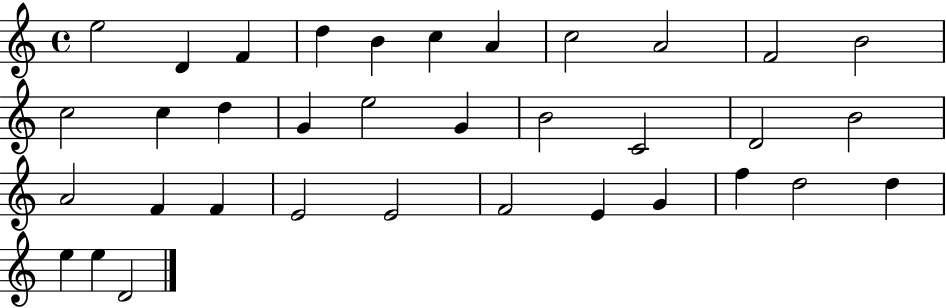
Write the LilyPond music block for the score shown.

{
  \clef treble
  \time 4/4
  \defaultTimeSignature
  \key c \major
  e''2 d'4 f'4 | d''4 b'4 c''4 a'4 | c''2 a'2 | f'2 b'2 | \break c''2 c''4 d''4 | g'4 e''2 g'4 | b'2 c'2 | d'2 b'2 | \break a'2 f'4 f'4 | e'2 e'2 | f'2 e'4 g'4 | f''4 d''2 d''4 | \break e''4 e''4 d'2 | \bar "|."
}